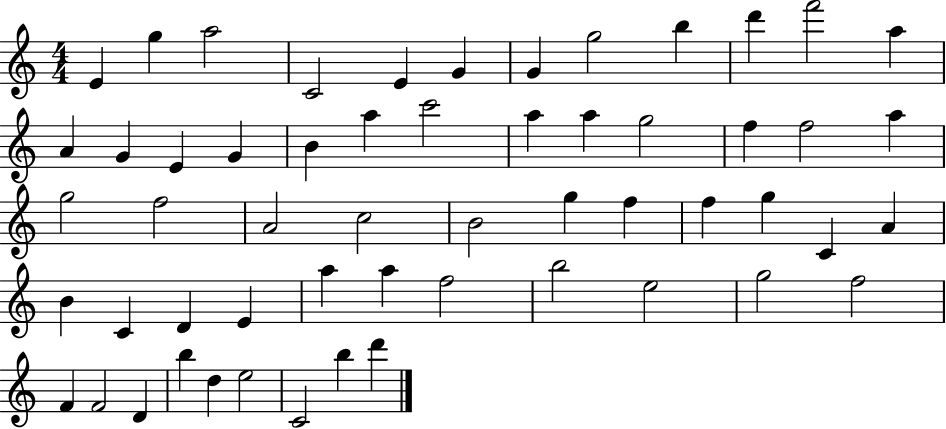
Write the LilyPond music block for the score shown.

{
  \clef treble
  \numericTimeSignature
  \time 4/4
  \key c \major
  e'4 g''4 a''2 | c'2 e'4 g'4 | g'4 g''2 b''4 | d'''4 f'''2 a''4 | \break a'4 g'4 e'4 g'4 | b'4 a''4 c'''2 | a''4 a''4 g''2 | f''4 f''2 a''4 | \break g''2 f''2 | a'2 c''2 | b'2 g''4 f''4 | f''4 g''4 c'4 a'4 | \break b'4 c'4 d'4 e'4 | a''4 a''4 f''2 | b''2 e''2 | g''2 f''2 | \break f'4 f'2 d'4 | b''4 d''4 e''2 | c'2 b''4 d'''4 | \bar "|."
}